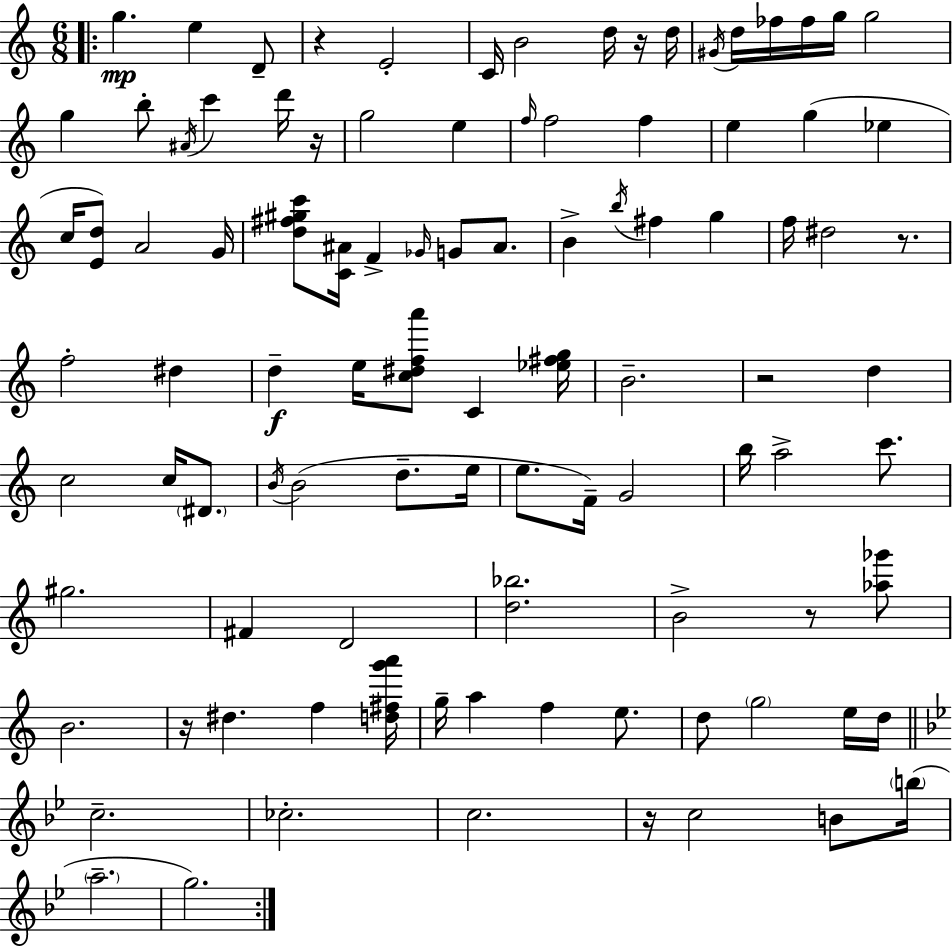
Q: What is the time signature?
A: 6/8